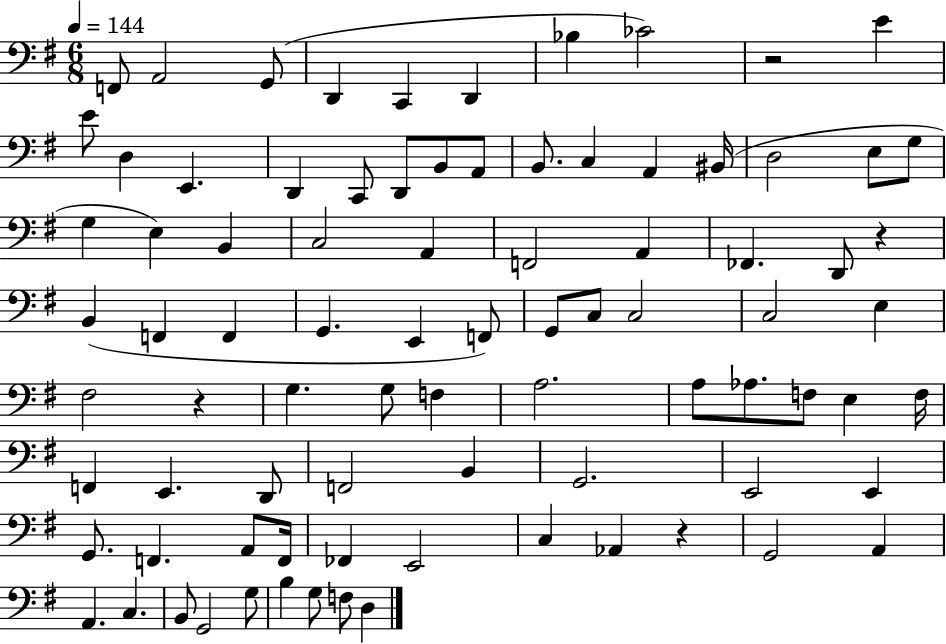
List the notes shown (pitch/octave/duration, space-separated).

F2/e A2/h G2/e D2/q C2/q D2/q Bb3/q Cb4/h R/h E4/q E4/e D3/q E2/q. D2/q C2/e D2/e B2/e A2/e B2/e. C3/q A2/q B#2/s D3/h E3/e G3/e G3/q E3/q B2/q C3/h A2/q F2/h A2/q Fb2/q. D2/e R/q B2/q F2/q F2/q G2/q. E2/q F2/e G2/e C3/e C3/h C3/h E3/q F#3/h R/q G3/q. G3/e F3/q A3/h. A3/e Ab3/e. F3/e E3/q F3/s F2/q E2/q. D2/e F2/h B2/q G2/h. E2/h E2/q G2/e. F2/q. A2/e F2/s Fb2/q E2/h C3/q Ab2/q R/q G2/h A2/q A2/q. C3/q. B2/e G2/h G3/e B3/q G3/e F3/e D3/q